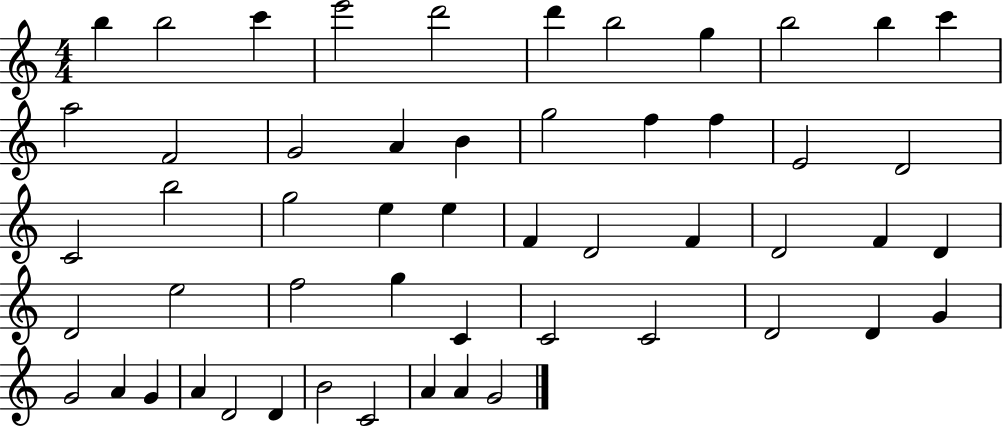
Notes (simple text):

B5/q B5/h C6/q E6/h D6/h D6/q B5/h G5/q B5/h B5/q C6/q A5/h F4/h G4/h A4/q B4/q G5/h F5/q F5/q E4/h D4/h C4/h B5/h G5/h E5/q E5/q F4/q D4/h F4/q D4/h F4/q D4/q D4/h E5/h F5/h G5/q C4/q C4/h C4/h D4/h D4/q G4/q G4/h A4/q G4/q A4/q D4/h D4/q B4/h C4/h A4/q A4/q G4/h